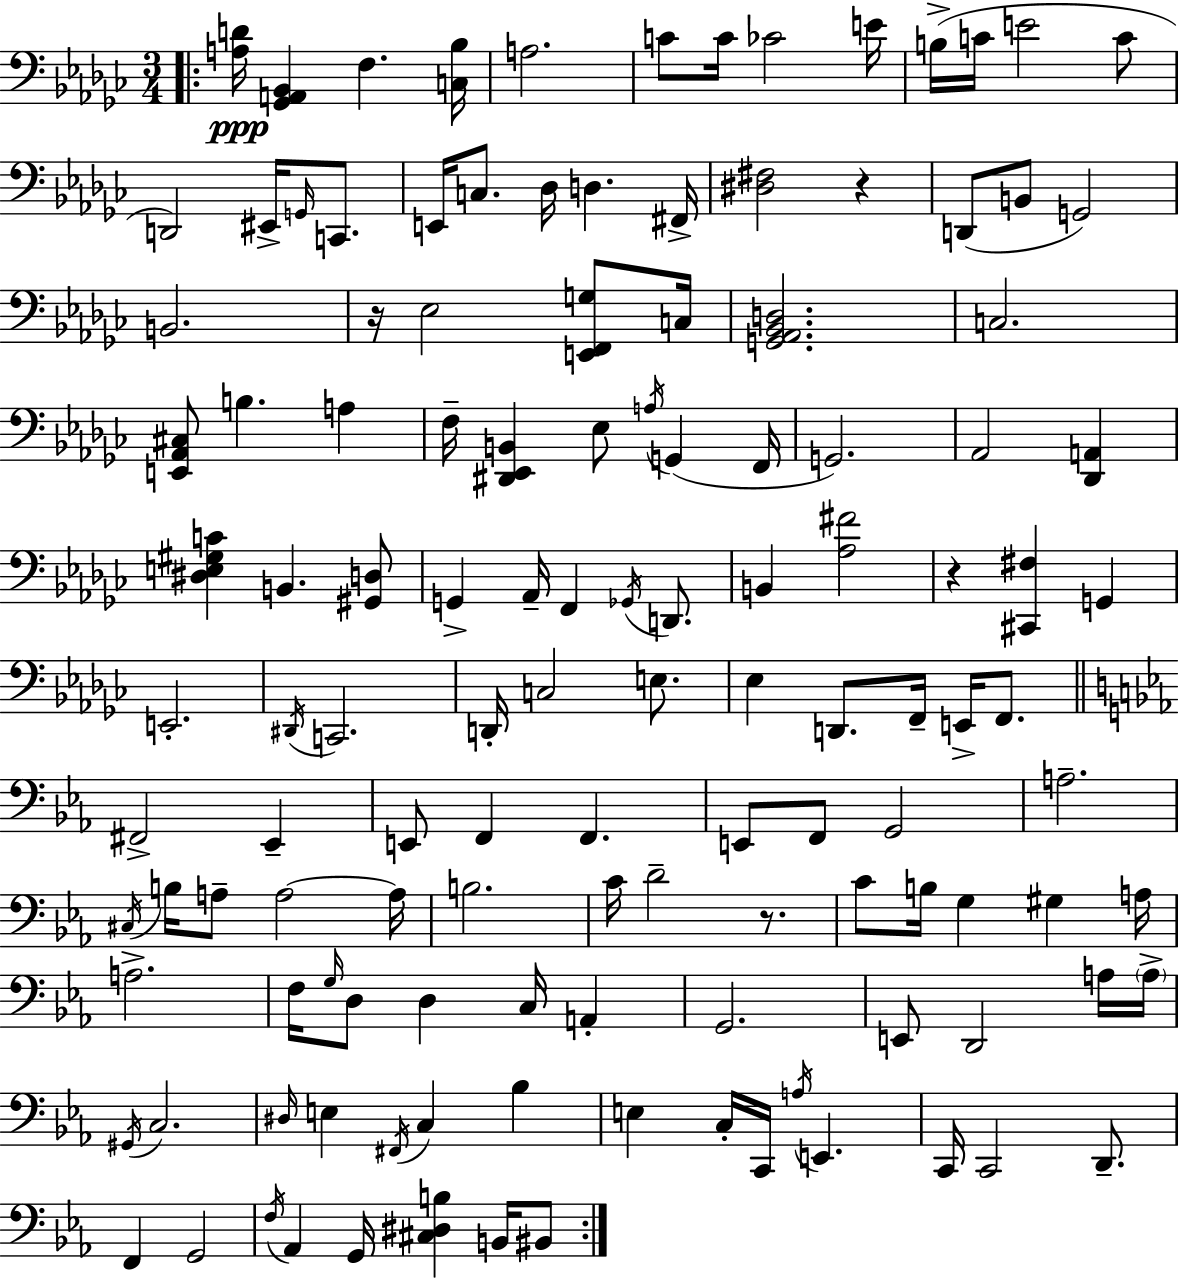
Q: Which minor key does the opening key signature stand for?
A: Eb minor